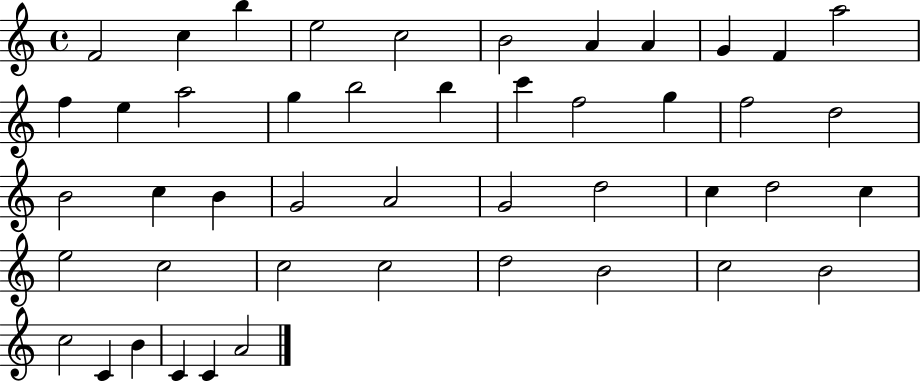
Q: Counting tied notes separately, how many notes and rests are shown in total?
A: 46